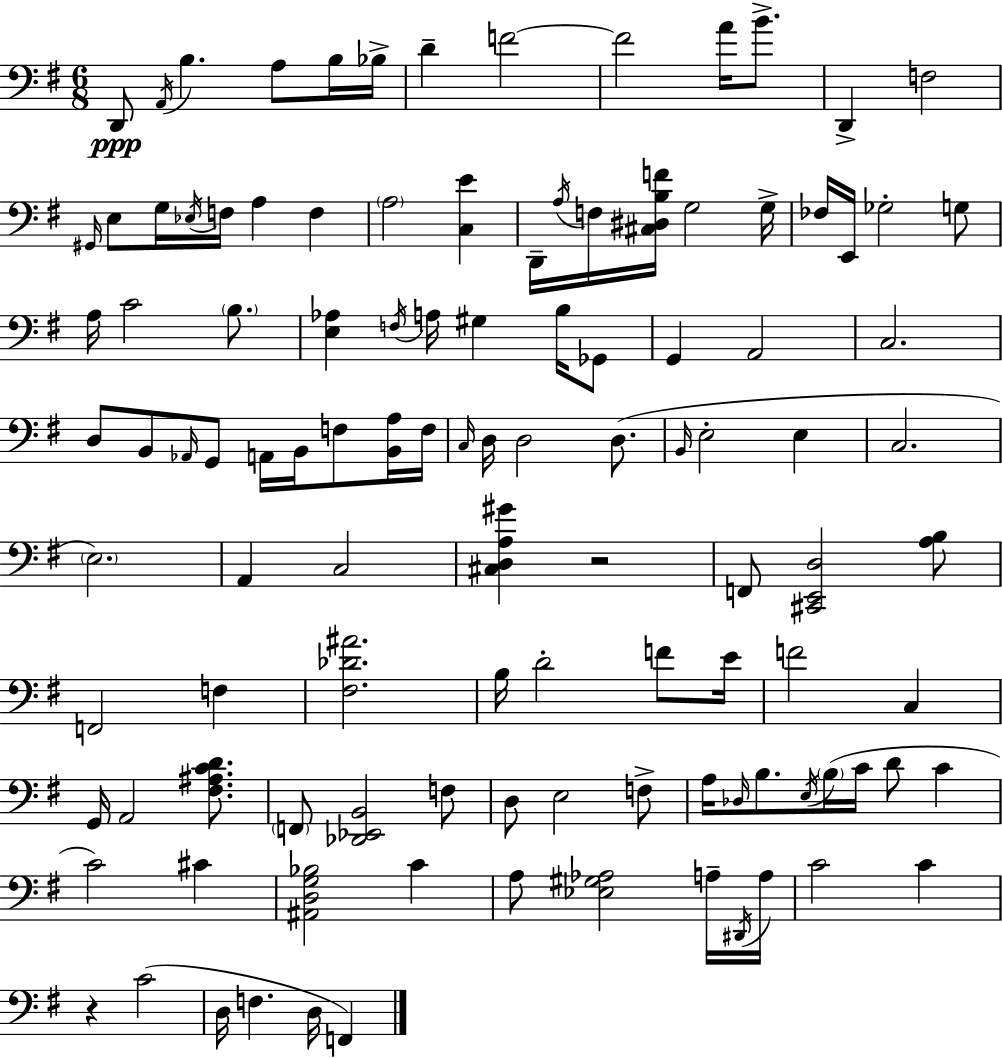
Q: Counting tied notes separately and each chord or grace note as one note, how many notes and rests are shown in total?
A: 112